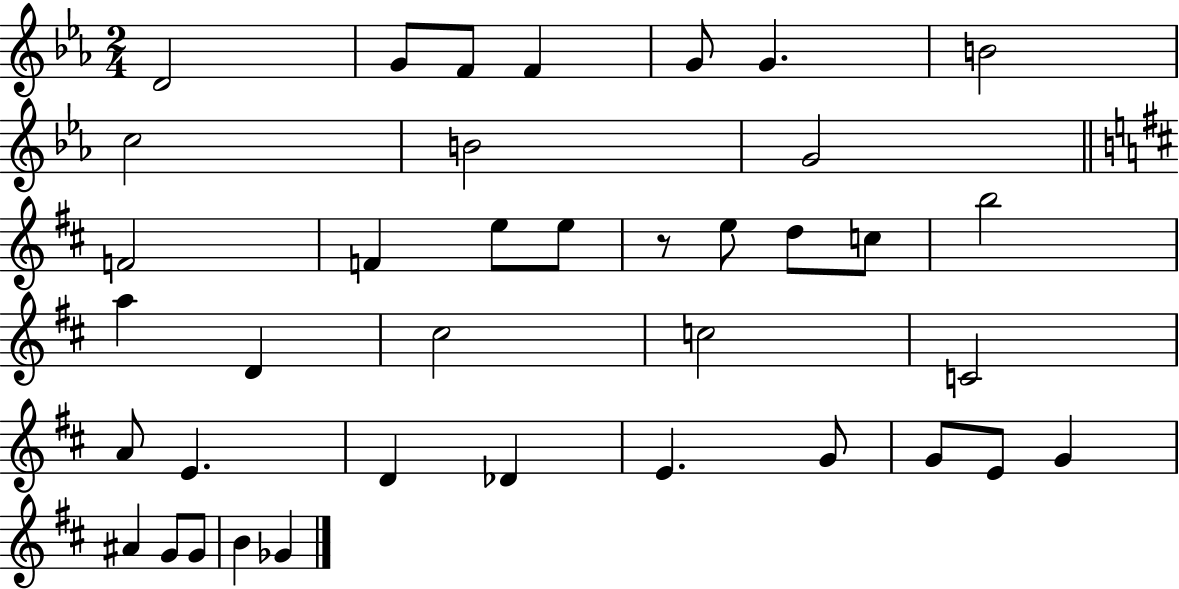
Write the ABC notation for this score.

X:1
T:
M:2/4
L:1/8
K:Eb
D4 | G F F2 | G G3 | =B4 |
c4 | =B4 | G4 ||
K:Bm
=F4 | =F2 e e | z e d =c | b4 |
a2 D2 | c4 | =c4 | =C4 |
A E3 | D2 _D2 | E3 G | G E G2 |
^A2 G G | B2 _G2 |]